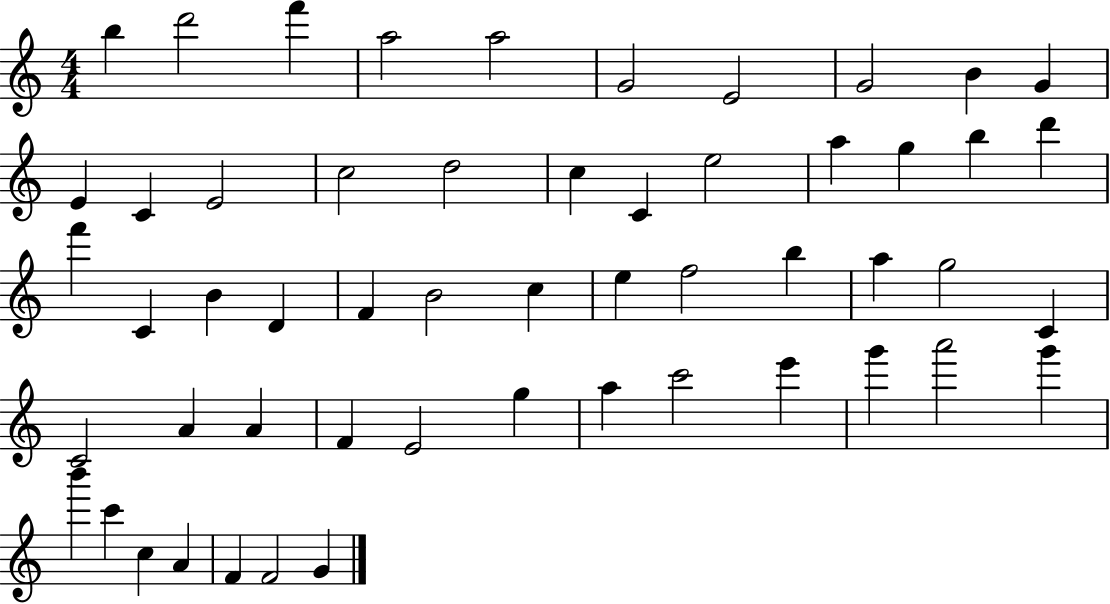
{
  \clef treble
  \numericTimeSignature
  \time 4/4
  \key c \major
  b''4 d'''2 f'''4 | a''2 a''2 | g'2 e'2 | g'2 b'4 g'4 | \break e'4 c'4 e'2 | c''2 d''2 | c''4 c'4 e''2 | a''4 g''4 b''4 d'''4 | \break f'''4 c'4 b'4 d'4 | f'4 b'2 c''4 | e''4 f''2 b''4 | a''4 g''2 c'4 | \break c'2 a'4 a'4 | f'4 e'2 g''4 | a''4 c'''2 e'''4 | g'''4 a'''2 g'''4 | \break b'''4 c'''4 c''4 a'4 | f'4 f'2 g'4 | \bar "|."
}